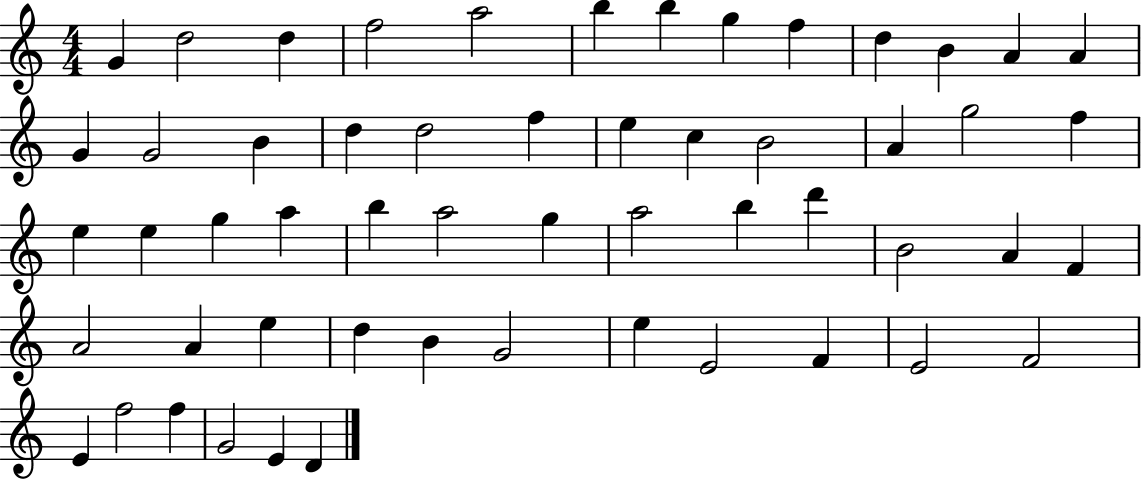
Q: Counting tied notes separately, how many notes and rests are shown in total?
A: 55